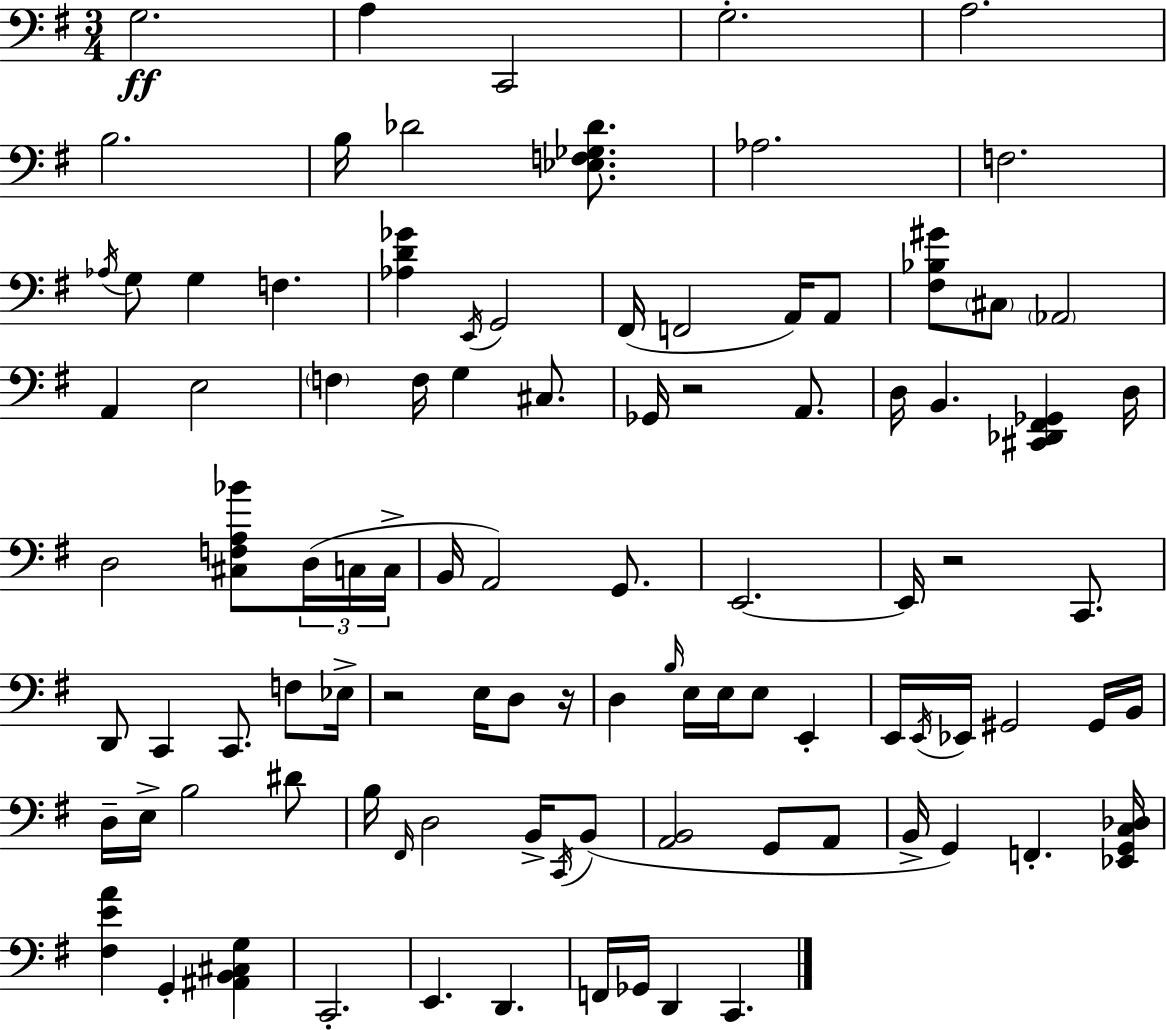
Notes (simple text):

G3/h. A3/q C2/h G3/h. A3/h. B3/h. B3/s Db4/h [Eb3,F3,Gb3,Db4]/e. Ab3/h. F3/h. {Ab3/s} G3/e G3/q F3/q. [Ab3,D4,Gb4]/q {E2/s} G2/h F#2/s F2/h A2/s A2/e [F#3,Bb3,G#4]/e C#3/e Ab2/h A2/q E3/h F3/q F3/s G3/q C#3/e. Gb2/s R/h A2/e. D3/s B2/q. [C#2,Db2,F#2,Gb2]/q D3/s D3/h [C#3,F3,A3,Bb4]/e 3(D3/s C3/s C3/s) B2/s A2/h G2/e. E2/h. E2/s R/h C2/e. D2/e C2/q C2/e. F3/e Eb3/s R/h E3/s D3/e R/s D3/q {B3/s} E3/s E3/s E3/e E2/q E2/s {E2/s} Eb2/s G#2/h G#2/s B2/s D3/s E3/s B3/h D#4/e B3/s {F#2/s} D3/h B2/s {C2/s} B2/e [A2,B2]/h G2/e A2/e B2/s G2/q F2/q. [Eb2,G2,C3,Db3]/s [F#3,E4,A4]/q G2/q [A#2,B2,C#3,G3]/q C2/h. E2/q. D2/q. F2/s Gb2/s D2/q C2/q.